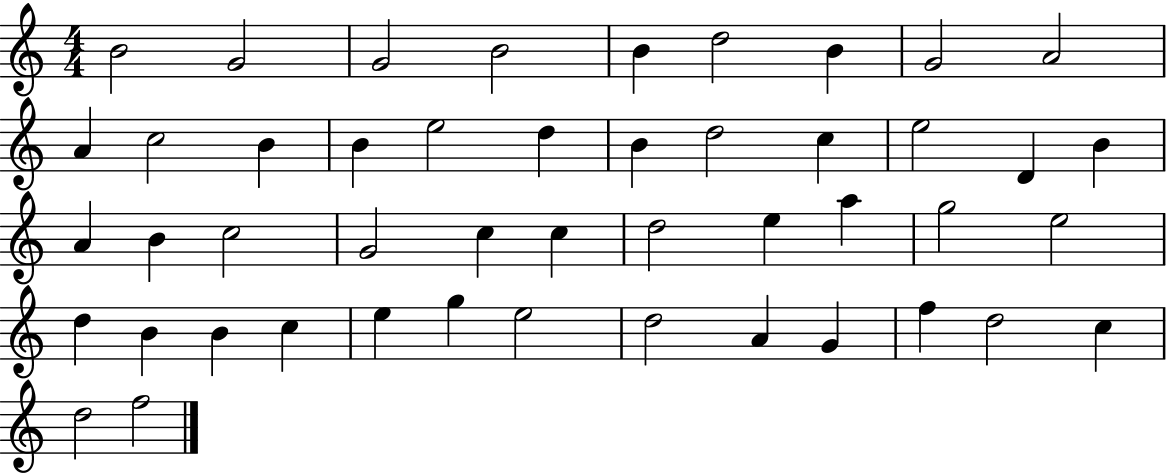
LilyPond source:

{
  \clef treble
  \numericTimeSignature
  \time 4/4
  \key c \major
  b'2 g'2 | g'2 b'2 | b'4 d''2 b'4 | g'2 a'2 | \break a'4 c''2 b'4 | b'4 e''2 d''4 | b'4 d''2 c''4 | e''2 d'4 b'4 | \break a'4 b'4 c''2 | g'2 c''4 c''4 | d''2 e''4 a''4 | g''2 e''2 | \break d''4 b'4 b'4 c''4 | e''4 g''4 e''2 | d''2 a'4 g'4 | f''4 d''2 c''4 | \break d''2 f''2 | \bar "|."
}